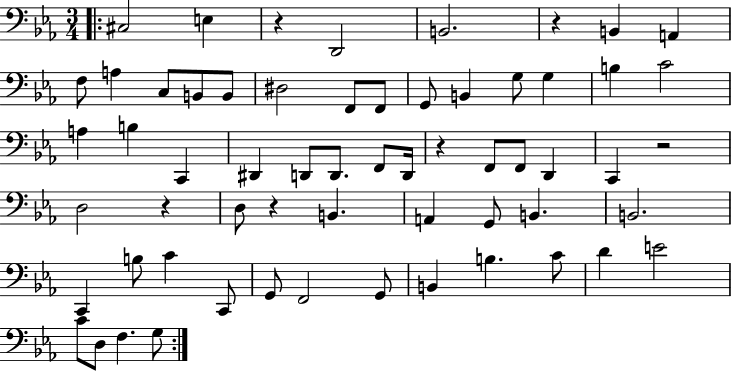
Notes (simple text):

C#3/h E3/q R/q D2/h B2/h. R/q B2/q A2/q F3/e A3/q C3/e B2/e B2/e D#3/h F2/e F2/e G2/e B2/q G3/e G3/q B3/q C4/h A3/q B3/q C2/q D#2/q D2/e D2/e. F2/e D2/s R/q F2/e F2/e D2/q C2/q R/h D3/h R/q D3/e R/q B2/q. A2/q G2/e B2/q. B2/h. C2/q B3/e C4/q C2/e G2/e F2/h G2/e B2/q B3/q. C4/e D4/q E4/h C4/e D3/e F3/q. G3/e